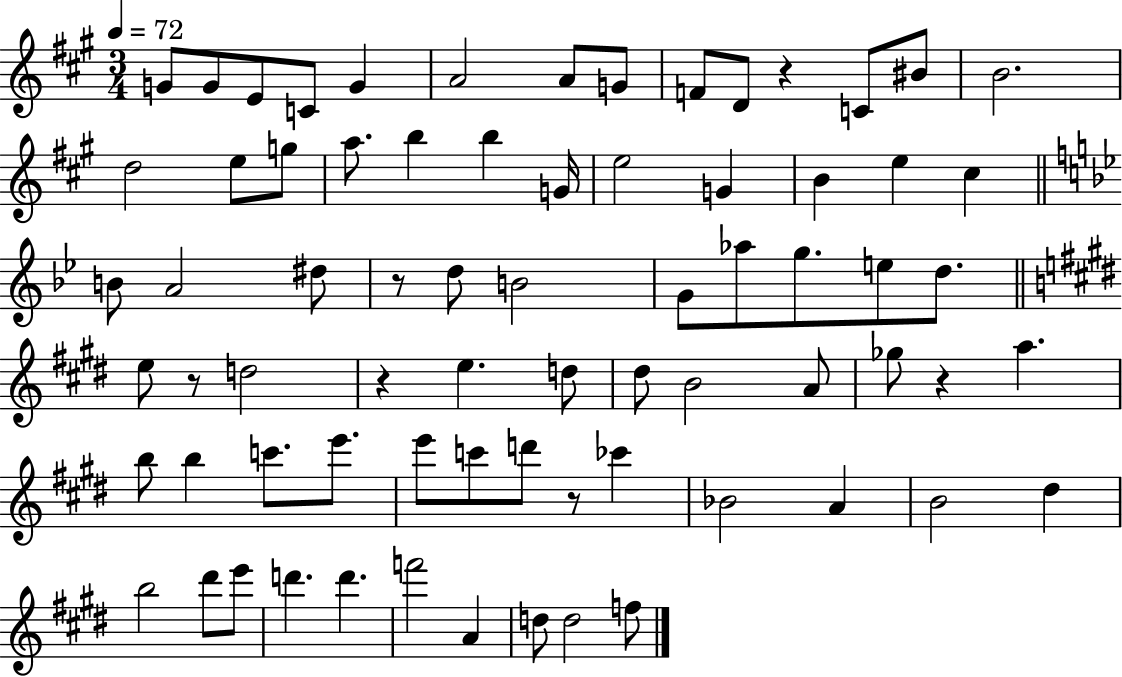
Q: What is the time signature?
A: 3/4